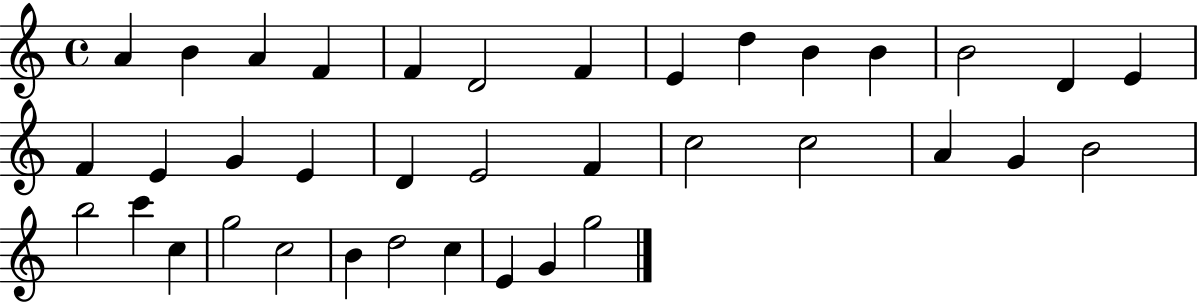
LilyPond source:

{
  \clef treble
  \time 4/4
  \defaultTimeSignature
  \key c \major
  a'4 b'4 a'4 f'4 | f'4 d'2 f'4 | e'4 d''4 b'4 b'4 | b'2 d'4 e'4 | \break f'4 e'4 g'4 e'4 | d'4 e'2 f'4 | c''2 c''2 | a'4 g'4 b'2 | \break b''2 c'''4 c''4 | g''2 c''2 | b'4 d''2 c''4 | e'4 g'4 g''2 | \break \bar "|."
}